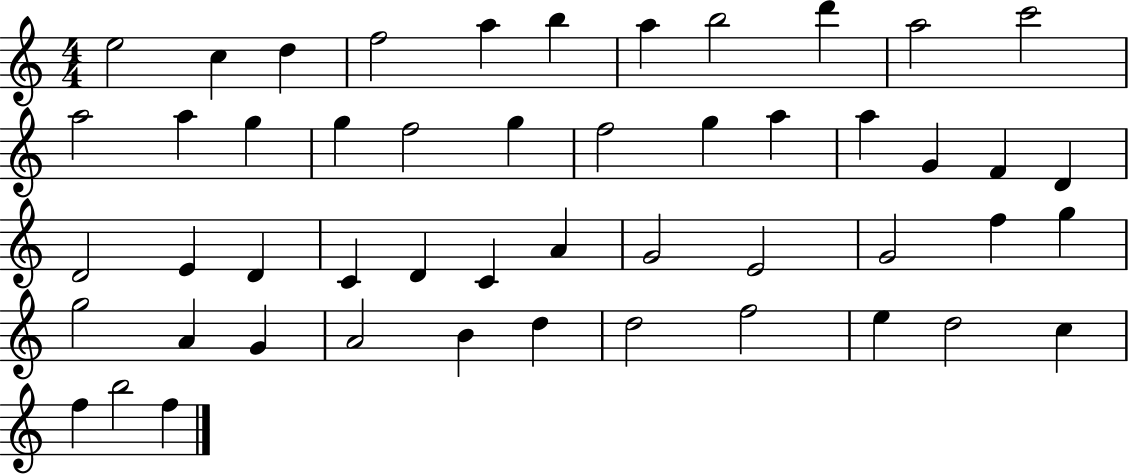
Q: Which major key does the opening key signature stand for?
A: C major